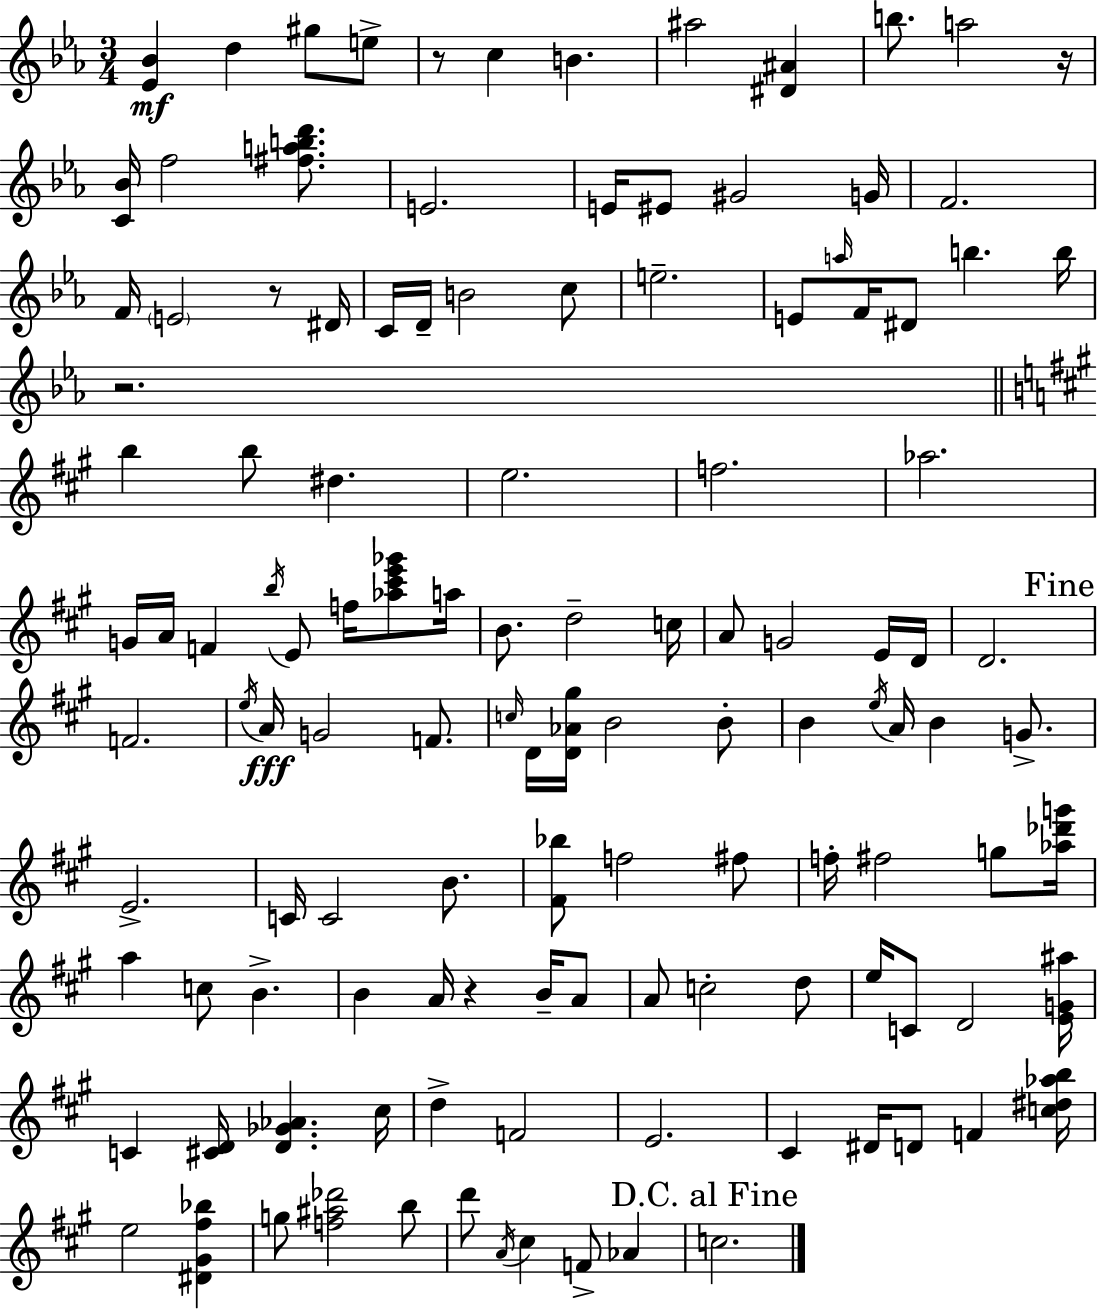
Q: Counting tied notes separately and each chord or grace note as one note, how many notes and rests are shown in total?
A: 123